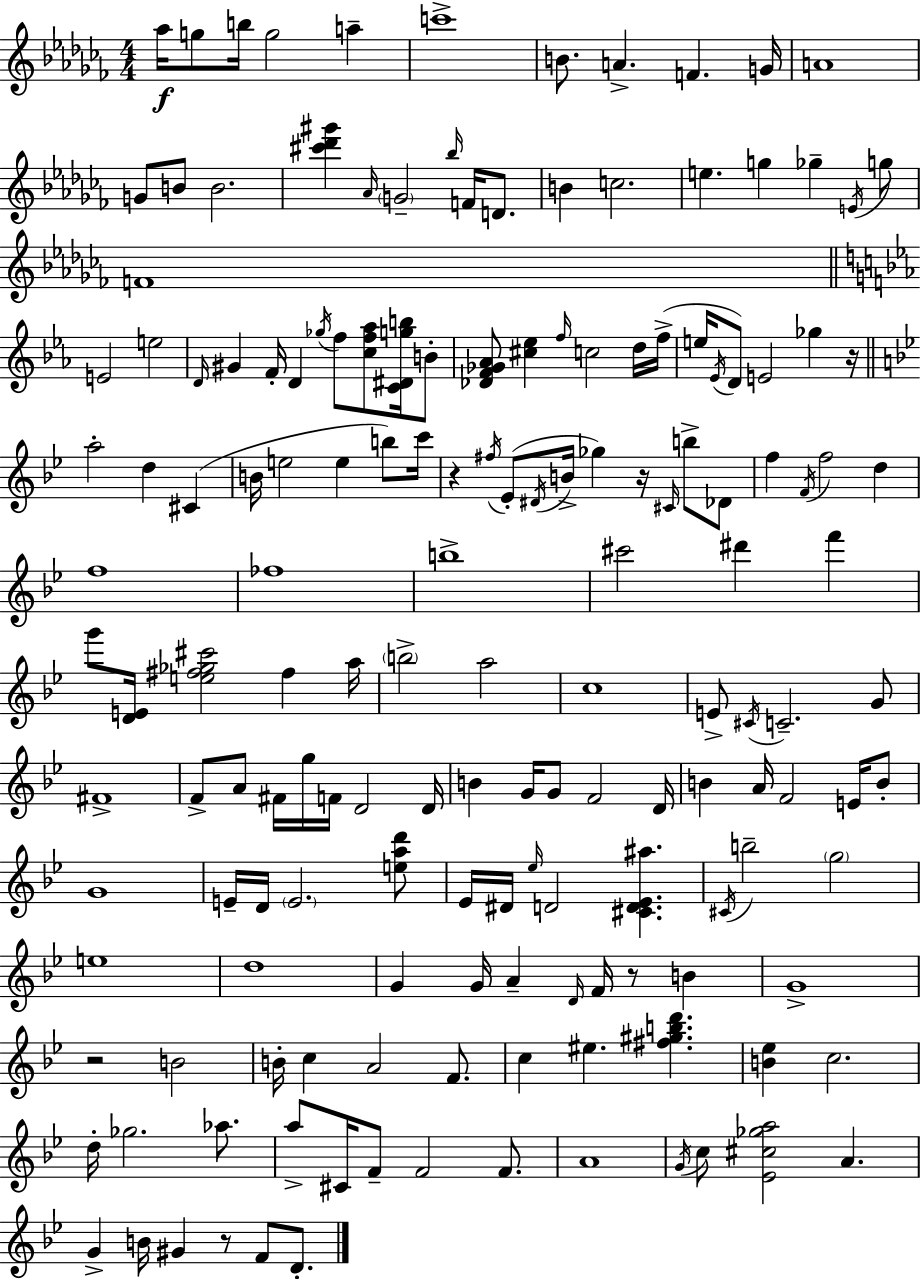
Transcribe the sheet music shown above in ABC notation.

X:1
T:
M:4/4
L:1/8
K:Abm
!f!a/2 =g =b/2 =g4 !tenuto!=a2 | !accent!=c'8 | =B3/2 !accent!=A3 =F3 =G/2 | =A8 |
=G =B =B6 | [^c'd'^g']2 {A/2} !tenuto!=G4 {b/2} =F/2 =D3/2 | =B2 =c6 | =e3 =g2 !tenuto!_g2 {/=E/2} =g |
=F8 ||
K:Eb
=E4 =e4 | {D/2} ^G2 .F/2 D2 {/_g/2} f [cfa] [C^D=g=b]/2 .=B | [_DF_GA] [^ce]2 {f/2} =c4 =d/2 (!accent!f/2 | =e/2 {/_E/2} D) =E4 _g2 z/2 ||
K:Bb
.a4 d2 (^C2 | =B/2 =e4 =e2 =b) c'/2 | z2 {/^f/2} (.E {/^D/2} !accent!=B/2 _g2) z/2 {^C/2} !accent!=b _D | f2 {/F/2} f4 d2 |
f8 | _f8 | !accent!=b8 | ^c'4 ^d'2 f'2 |
g' [D=E]/2 [=e^f_g^c']4 ^f2 a/2 | !accent!=b4 a4 | c8 | !accent!=E {/^C/2} !tenuto!=C6 G |
!accent!^F8 | !accent!F A ^F/2 g/2 =F/2 D4 D/2 | =B2 G/2 G F4 D/2 | =B2 A/2 F4 =E/2 .=B |
G8 | !tenuto!=E/2 D/2 =E6 [=ead'] | E/2 ^D/2 {e/2} =D4 [^C=DE^a]3 | {/^C/2} !tenuto!=b4 g4 |
=e8 | d8 | G2 G/2 !tenuto!A2 {D/2} F/2 z =B2 | !accent!G8 |
z4 =B4 | .=B/2 c2 A4 F3/2 | c2 ^e3 [^f^g=bd']3 | [=Be]2 c6 |
.d/2 _g6 _a3/2 | !accent!a ^C/2 !tenuto!F F4 F3/2 | A8 | {/G/2} c [E^c_ga]4 A3 |
!accent!G2 =B/2 ^G2 z F .D3/2 |]